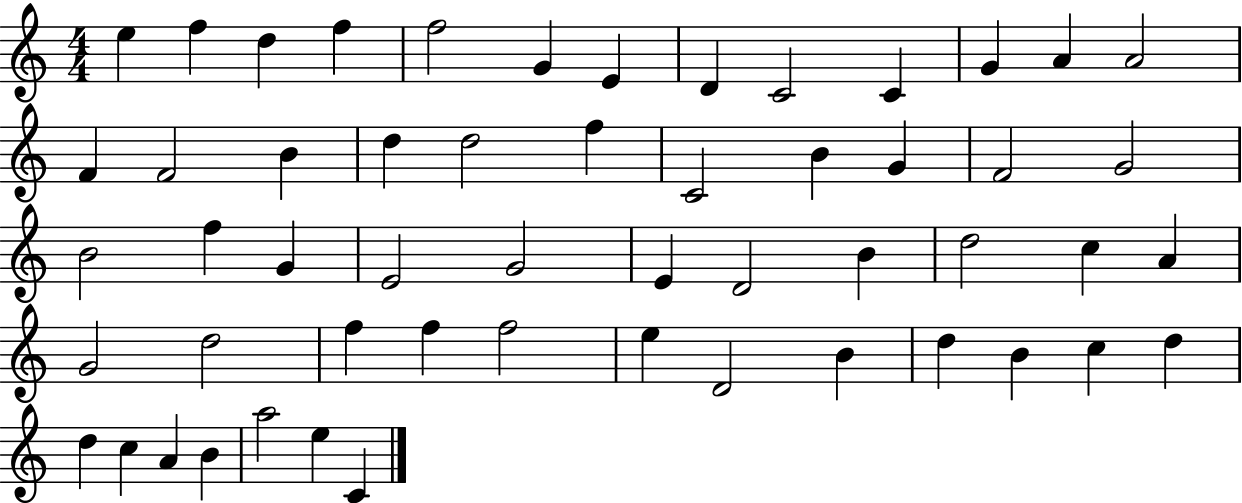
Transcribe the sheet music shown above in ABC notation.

X:1
T:
M:4/4
L:1/8
K:C
e2 f2 d2 f2 | f4 G2 E2 | D2 C4 C2 | G2 A2 A4 |
F2 F4 B2 | d2 d4 f2 | C4 B2 G2 | F4 G4 |
B4 f2 G2 | E4 G4 | E2 D4 B2 | d4 c2 A2 |
G4 d4 | f2 f2 f4 | e2 D4 B2 | d2 B2 c2 d2 |
d2 c2 A2 B2 | a4 e2 C2 |]